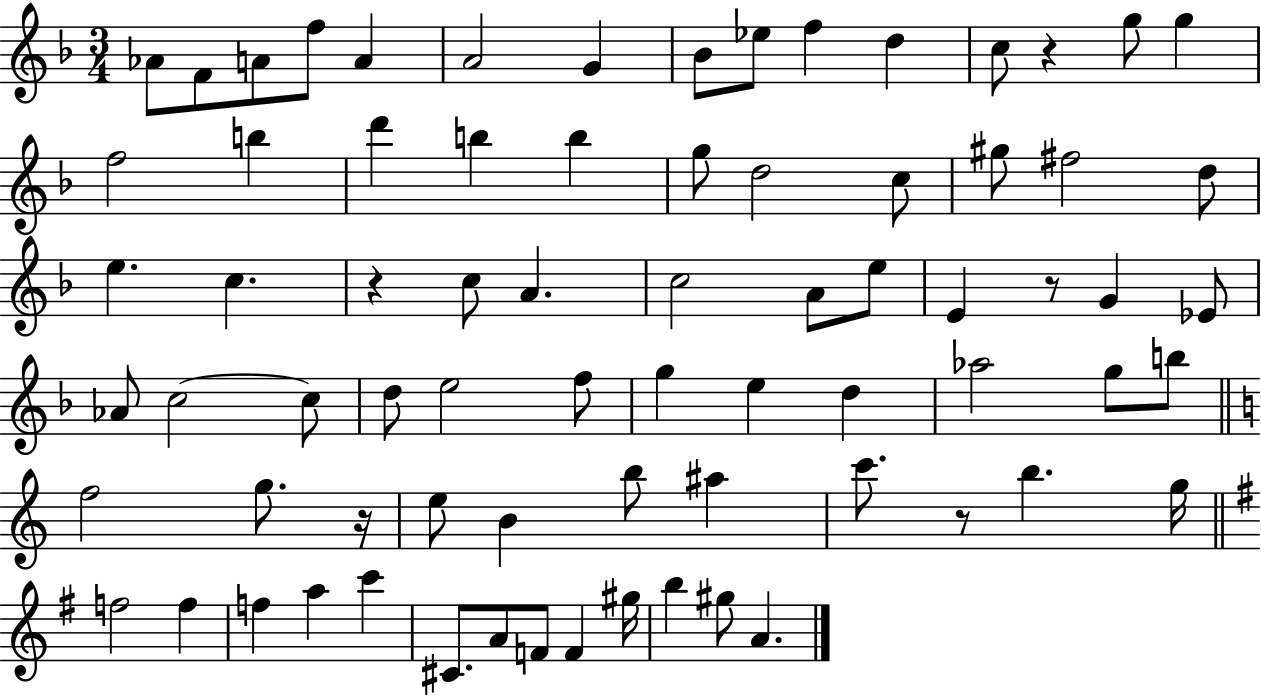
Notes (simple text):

Ab4/e F4/e A4/e F5/e A4/q A4/h G4/q Bb4/e Eb5/e F5/q D5/q C5/e R/q G5/e G5/q F5/h B5/q D6/q B5/q B5/q G5/e D5/h C5/e G#5/e F#5/h D5/e E5/q. C5/q. R/q C5/e A4/q. C5/h A4/e E5/e E4/q R/e G4/q Eb4/e Ab4/e C5/h C5/e D5/e E5/h F5/e G5/q E5/q D5/q Ab5/h G5/e B5/e F5/h G5/e. R/s E5/e B4/q B5/e A#5/q C6/e. R/e B5/q. G5/s F5/h F5/q F5/q A5/q C6/q C#4/e. A4/e F4/e F4/q G#5/s B5/q G#5/e A4/q.